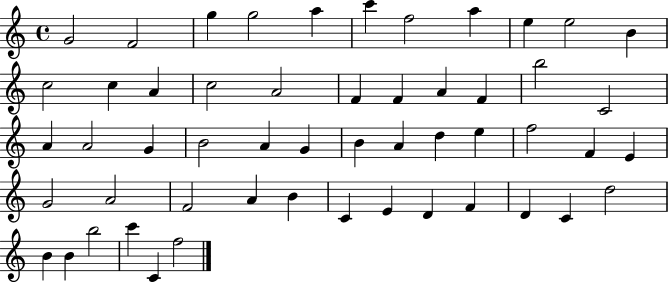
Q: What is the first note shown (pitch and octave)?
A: G4